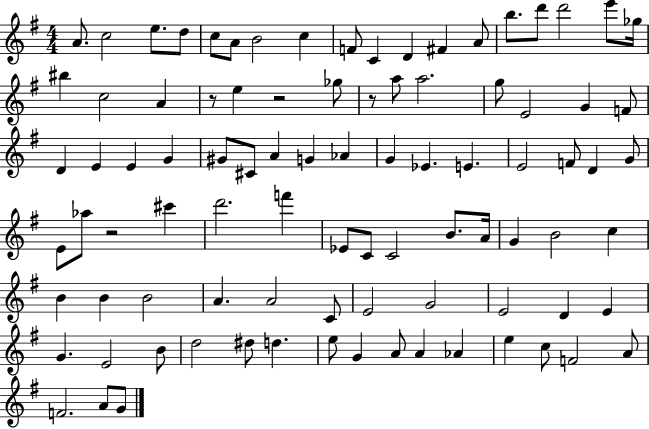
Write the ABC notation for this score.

X:1
T:
M:4/4
L:1/8
K:G
A3/2 c4 e3/2 d | c A B4 c2 | =F C2 D2 ^F2 A | b3/2 d' d'4 e' _g/2 |
^b2 c4 A2 | z e2 z4 _g | z a a6 | g E4 G2 =F |
D2 E2 E2 G2 | ^G ^C A2 =G2 _A2 | G2 _E3 =E3 | E4 =F D2 G |
E _a z4 ^c'2 | d'6 =f'2 | _E C C4 B3/2 A/2 | G2 B4 c2 |
B2 B2 B4 | A3 A4 C | E4 G4 | E4 D2 E2 |
G3 E4 B | d4 ^d =d3 | e G2 A A2 _A2 | e2 c =F4 A |
=F6 A G |]